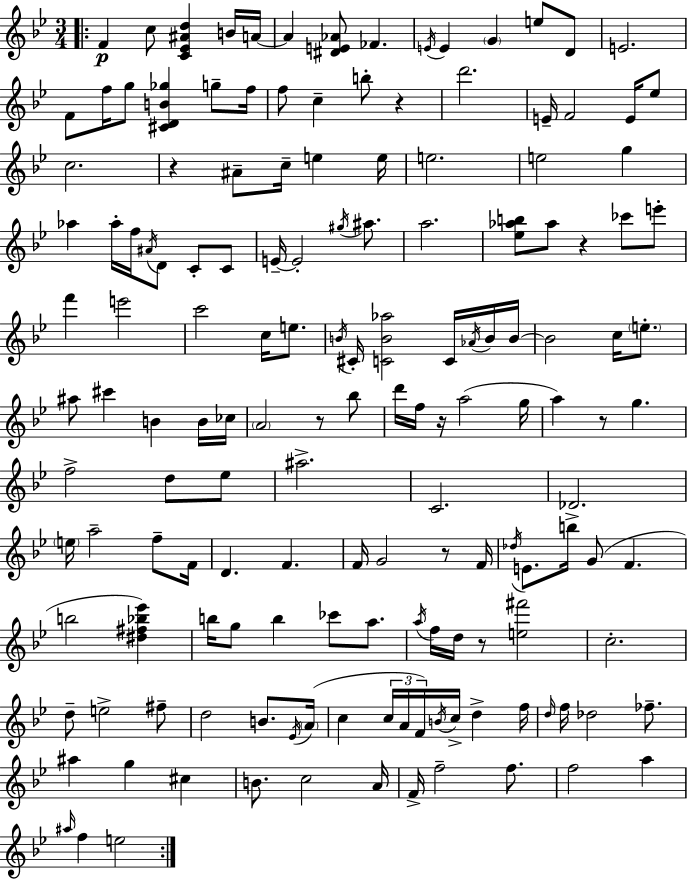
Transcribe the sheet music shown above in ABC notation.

X:1
T:
M:3/4
L:1/8
K:Gm
|: !p!F2 c [CE^Ad]2 =B/2 =A/2- | A2 [^D=E_A] _F3 | {/=E/2} =E2 G2 =e D | =E6 |
F f/2 g [^CD=B_g]2 !tenuto!=g f/2 | f !tenuto!c2 .=b z2 | d'6 | !tenuto!=E/2 F4 =E/2 _e |
c6 | z2 !tenuto!^A !tenuto!c/2 =e2 =e/2 | =e6 | =e4 g2 |
_a2 ._a/2 f/2 {/^A/2} D .C C | !tenuto!=E/2- .=E4 {/^g/2} ^a3/2 | a6 | [e_a=b] _a z2 _c' .=e' |
f'2 =e'4 | c'4 c/2 =e3/2 | {/=B/2} .^C/2 [=C=B_a]4 =C/2 {/_A/2} =B/2 =B/2- | =B4 c/2 .=e3/2 |
^a ^c'2 =B2 =B/2 _c/2 | A4 z b | d'/2 f/2 z/2 (a4 g/2 | a2) z g3 |
!accent!f4 d e | !accent!^a6 | C6 | _D6 |
=e/2 !tenuto!a4 !tenuto!f F/2 | D3 F3 | F/2 G4 z F/2 | {/_d/2} =E3/2 !accent!=b/2 (G F3 |
=b4 [^d^f_be']2) | =b/2 g =b2 _c' a3/2 | {/a/2} f/2 d/2 z [=e^f']4 | .c6 |
!tenuto!d !accent!=e4 !tenuto!^f | d4 =B3/2 {/E/2} (A/2 | c2 (3c/2 A/2 F/2) {/=B/2} !accent!c/2 !accent!d2 f/2 | {d/2} f/2 _d4 !tenuto!_f3/2 |
^a2 g2 ^c2 | =B3/2 c4 A/2 | !accent!F/2 !tenuto!f4 f3/2 | f4 a2 |
{^a/2} f2 =e4 :|